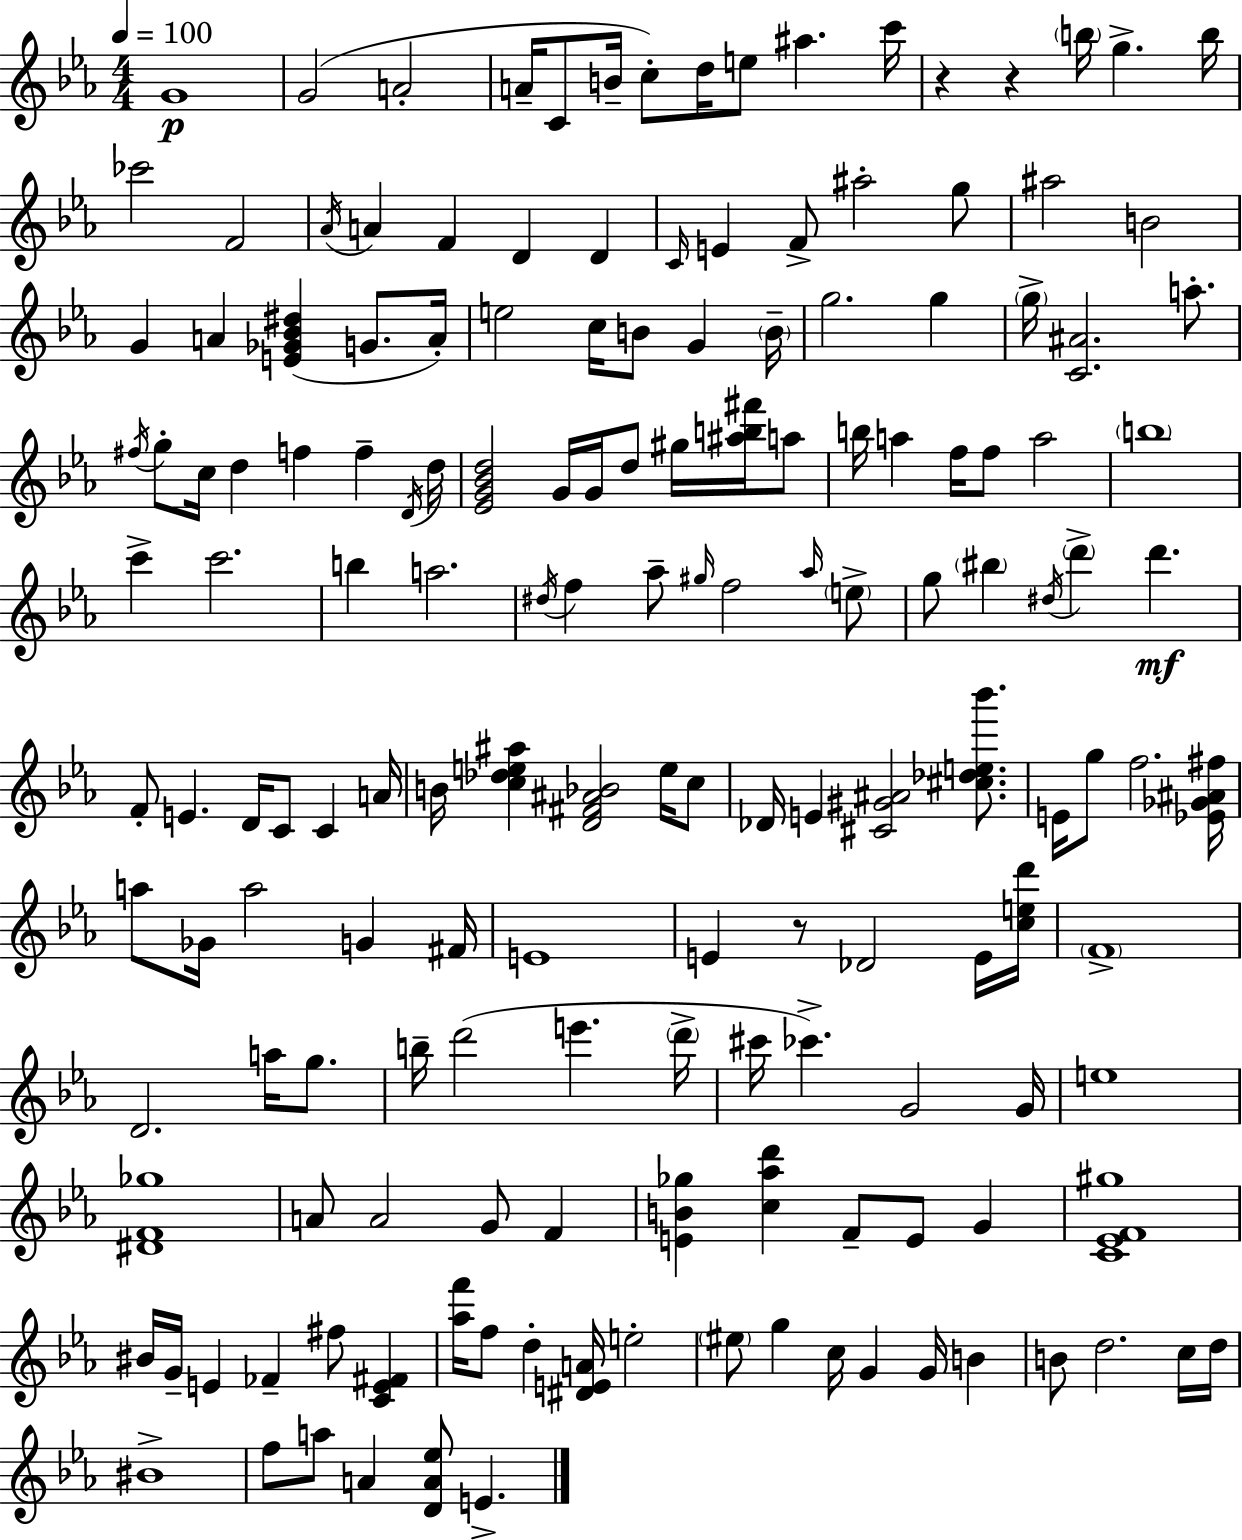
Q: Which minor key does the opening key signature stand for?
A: C minor